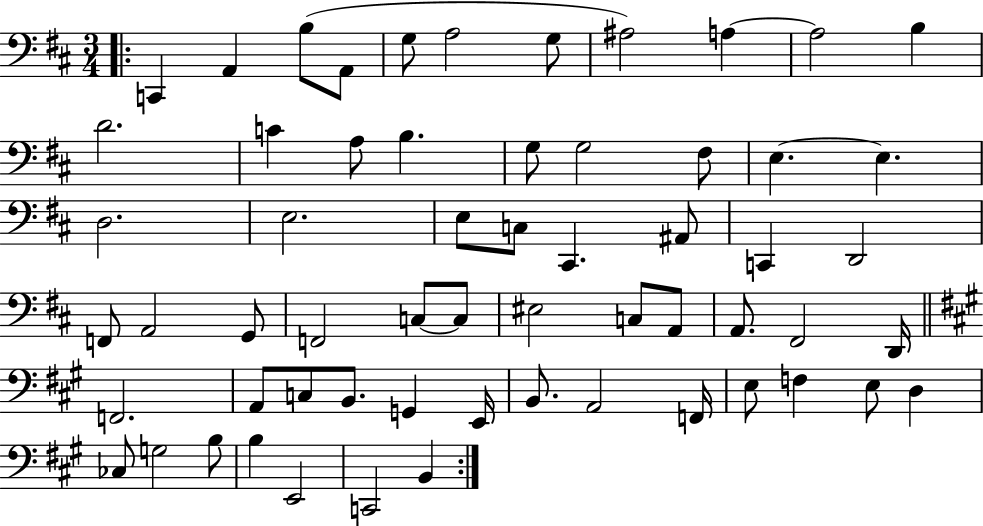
{
  \clef bass
  \numericTimeSignature
  \time 3/4
  \key d \major
  \repeat volta 2 { \bar ".|:" c,4 a,4 b8( a,8 | g8 a2 g8 | ais2) a4~ | a2 b4 | \break d'2. | c'4 a8 b4. | g8 g2 fis8 | e4.~ e4. | \break d2. | e2. | e8 c8 cis,4. ais,8 | c,4 d,2 | \break f,8 a,2 g,8 | f,2 c8~ c8 | eis2 c8 a,8 | a,8. fis,2 d,16 | \break \bar "||" \break \key a \major f,2. | a,8 c8 b,8. g,4 e,16 | b,8. a,2 f,16 | e8 f4 e8 d4 | \break ces8 g2 b8 | b4 e,2 | c,2 b,4 | }
}